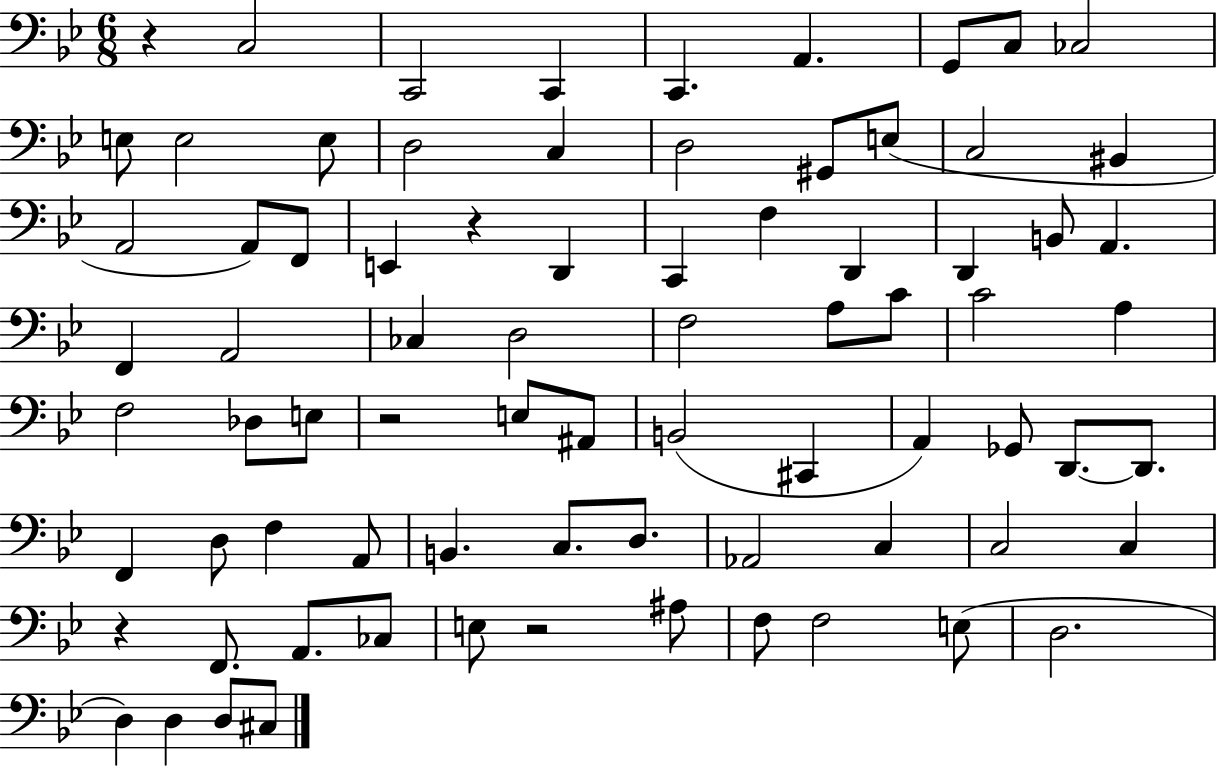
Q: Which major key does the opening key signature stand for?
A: Bb major